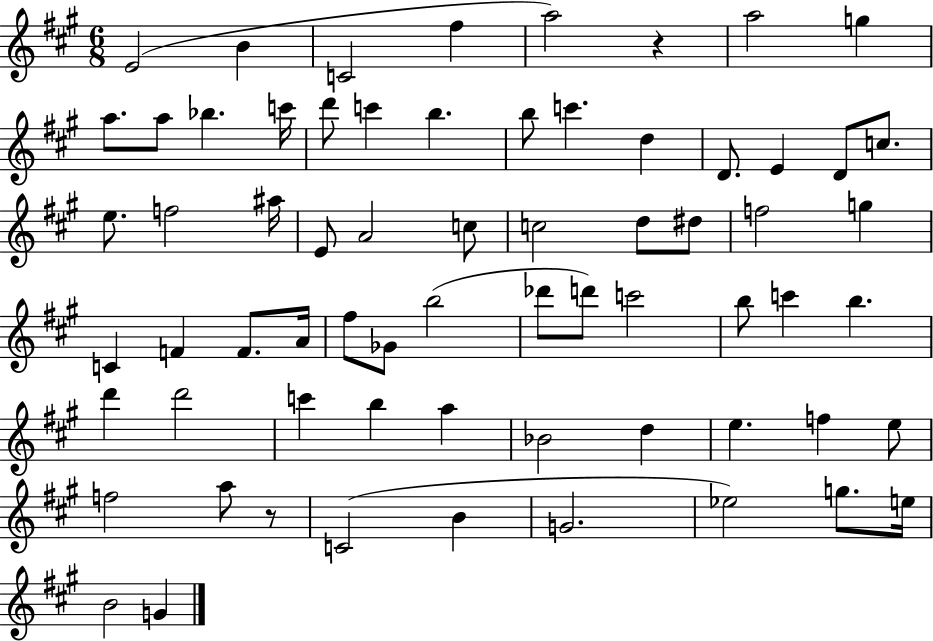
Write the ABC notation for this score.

X:1
T:
M:6/8
L:1/8
K:A
(E4 B2 | =C4 f2 | a4) z2 | a4 =g2 |
a3/2 a _b3 =c'/2 | d' =c'2 b3 | b =c'3 d2 | D3/2 E2 D =c3/2 |
e3/2 =f4 ^a/2 | E A4 =c | =c4 d ^d | =f4 =g2 |
=C2 =F2 =F3/2 A/2 | f _G (b4 | _d' =d') =c'4 | b =c'2 b3 |
d'2 d'4 | =c'2 b2 a2 | _B4 d2 | e3 =f2 e |
=f4 a z | (=C4 B2 | =G6 | _e4) =g3/2 =e/2 |
B4 =G2 |]